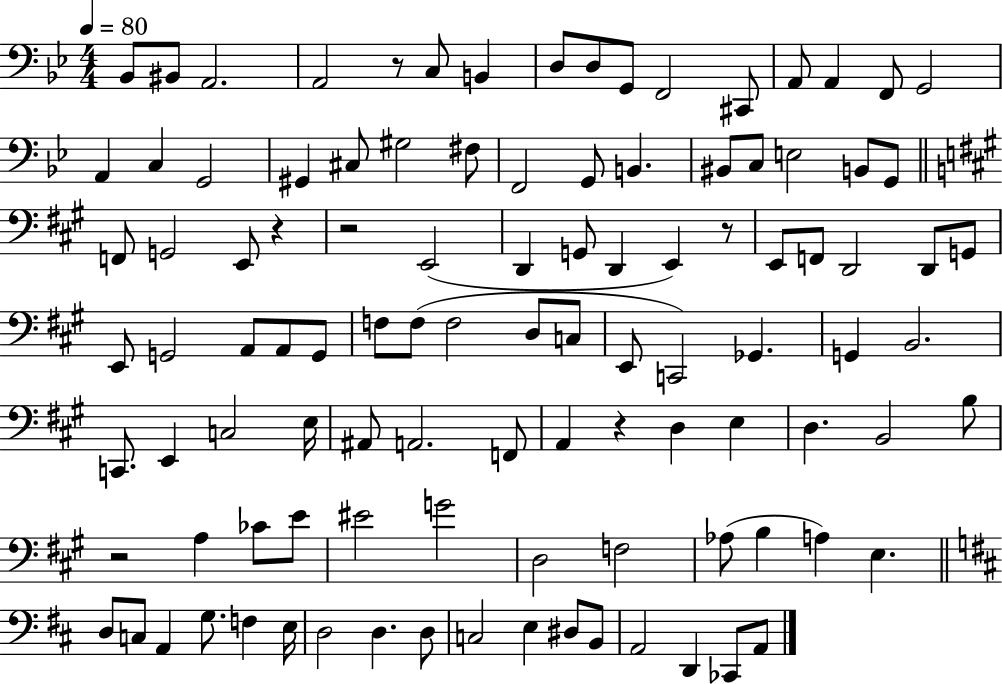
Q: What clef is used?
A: bass